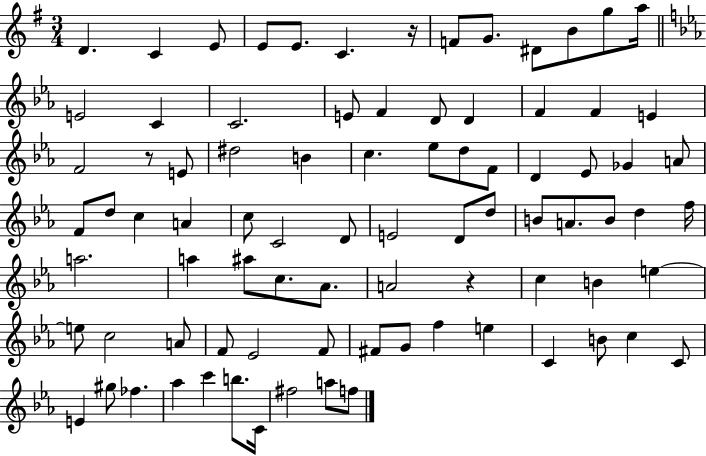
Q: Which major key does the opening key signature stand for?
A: G major